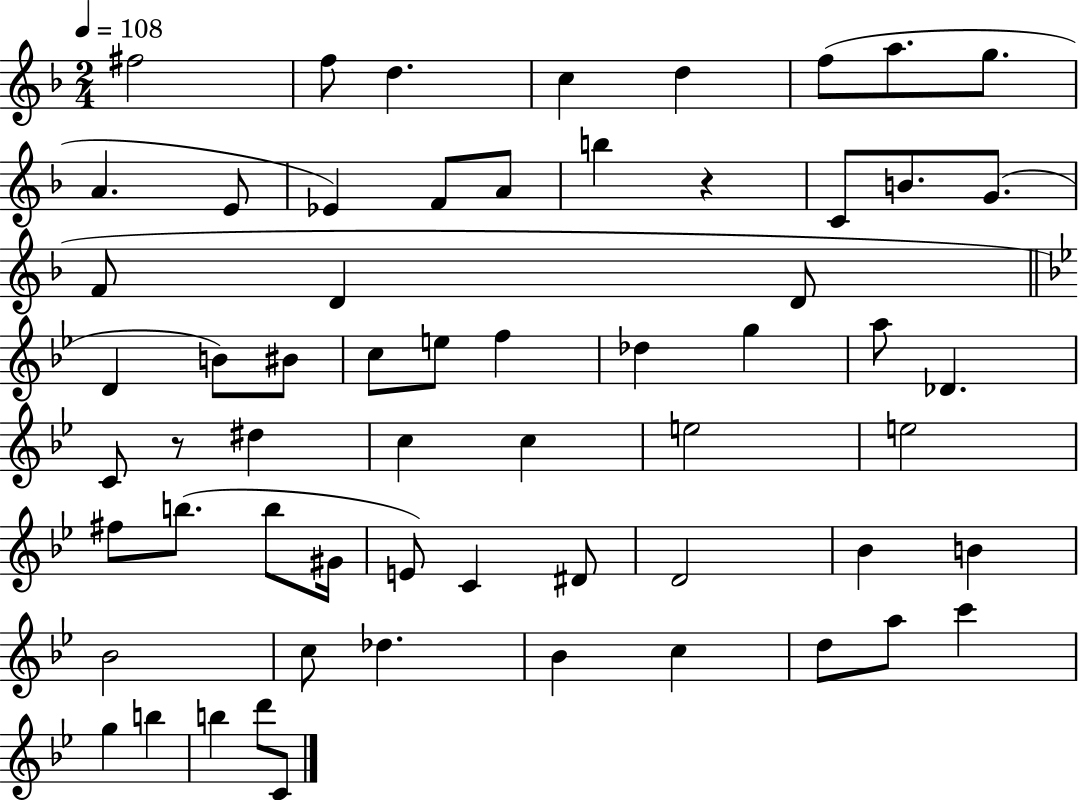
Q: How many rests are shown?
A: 2